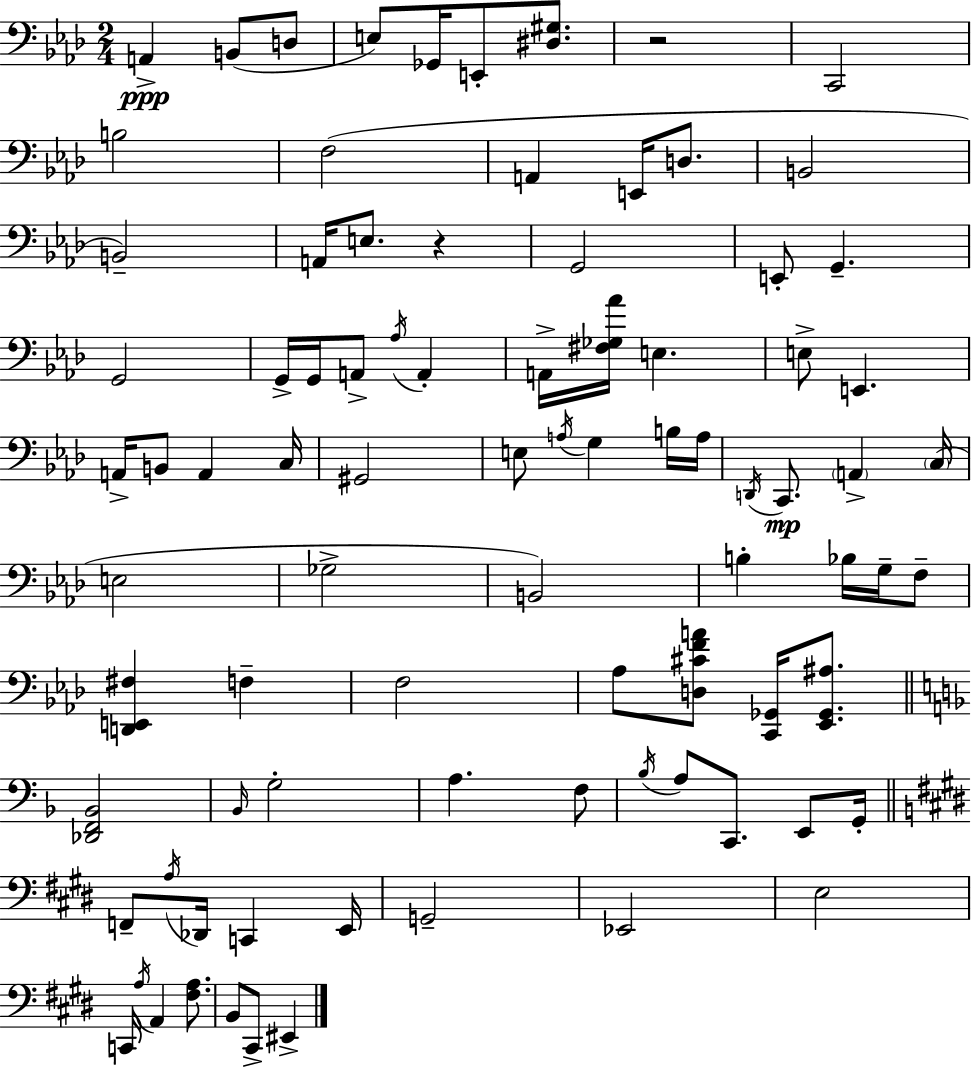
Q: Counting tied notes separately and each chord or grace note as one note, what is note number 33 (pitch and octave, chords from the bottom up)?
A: B2